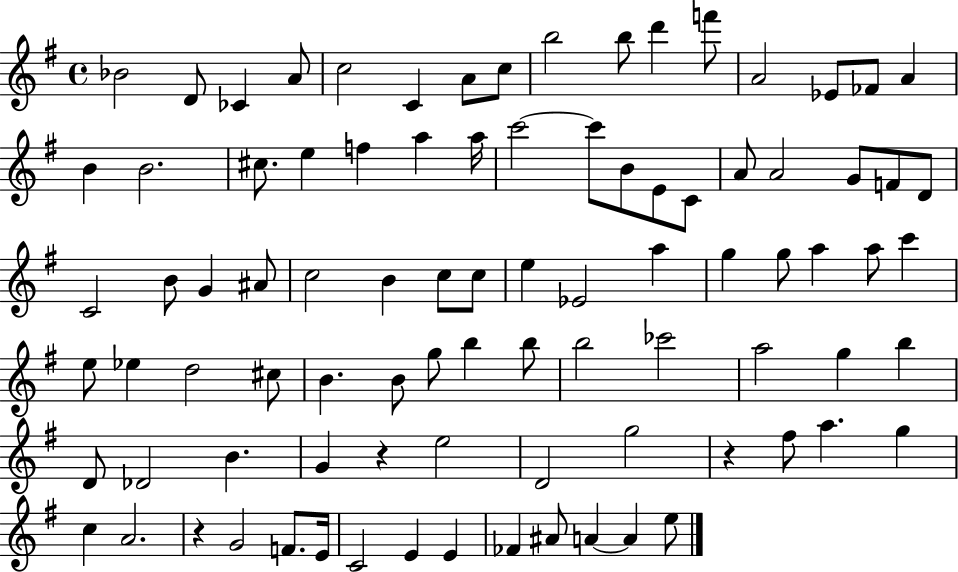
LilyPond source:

{
  \clef treble
  \time 4/4
  \defaultTimeSignature
  \key g \major
  bes'2 d'8 ces'4 a'8 | c''2 c'4 a'8 c''8 | b''2 b''8 d'''4 f'''8 | a'2 ees'8 fes'8 a'4 | \break b'4 b'2. | cis''8. e''4 f''4 a''4 a''16 | c'''2~ c'''8 b'8 e'8 c'8 | a'8 a'2 g'8 f'8 d'8 | \break c'2 b'8 g'4 ais'8 | c''2 b'4 c''8 c''8 | e''4 ees'2 a''4 | g''4 g''8 a''4 a''8 c'''4 | \break e''8 ees''4 d''2 cis''8 | b'4. b'8 g''8 b''4 b''8 | b''2 ces'''2 | a''2 g''4 b''4 | \break d'8 des'2 b'4. | g'4 r4 e''2 | d'2 g''2 | r4 fis''8 a''4. g''4 | \break c''4 a'2. | r4 g'2 f'8. e'16 | c'2 e'4 e'4 | fes'4 ais'8 a'4~ a'4 e''8 | \break \bar "|."
}